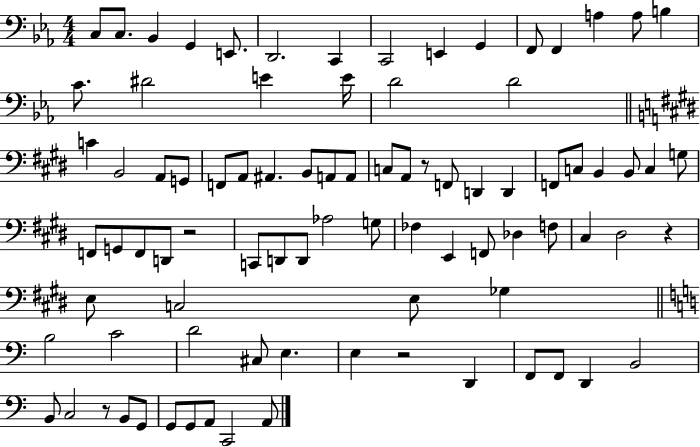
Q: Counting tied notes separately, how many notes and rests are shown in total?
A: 87